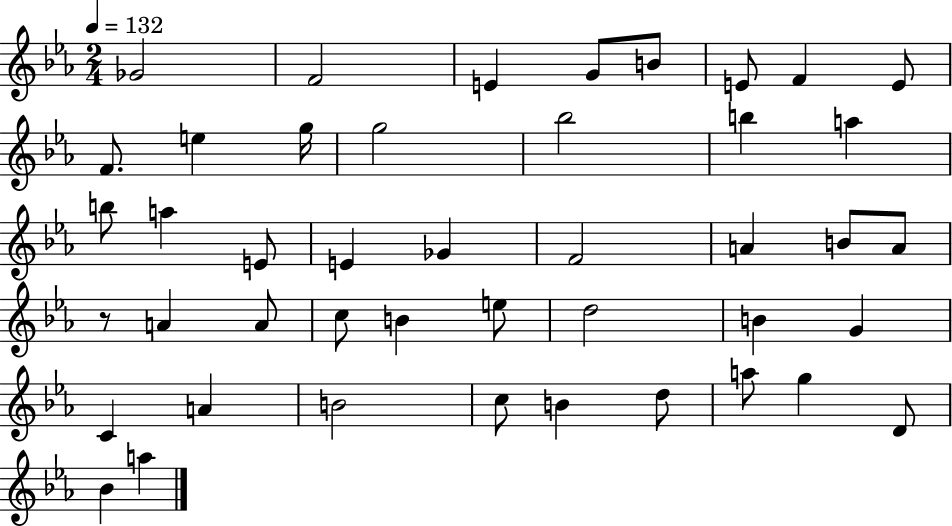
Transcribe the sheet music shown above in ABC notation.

X:1
T:
M:2/4
L:1/8
Q:1/4=132
K:Eb
_G4 | F4 | =E2 G =B | =E F2 =E |
F3/2 =e2 g/2 | g4 | b4 | =b2 =a2 |
=b =a2 =E | =E2 _G2 | F4 | =A2 =B =A |
z =A2 =A | c =B2 =e | d4 | =B2 G2 |
C2 =A2 | =B4 | c =B2 d | =a g2 D |
B2 =a2 |]